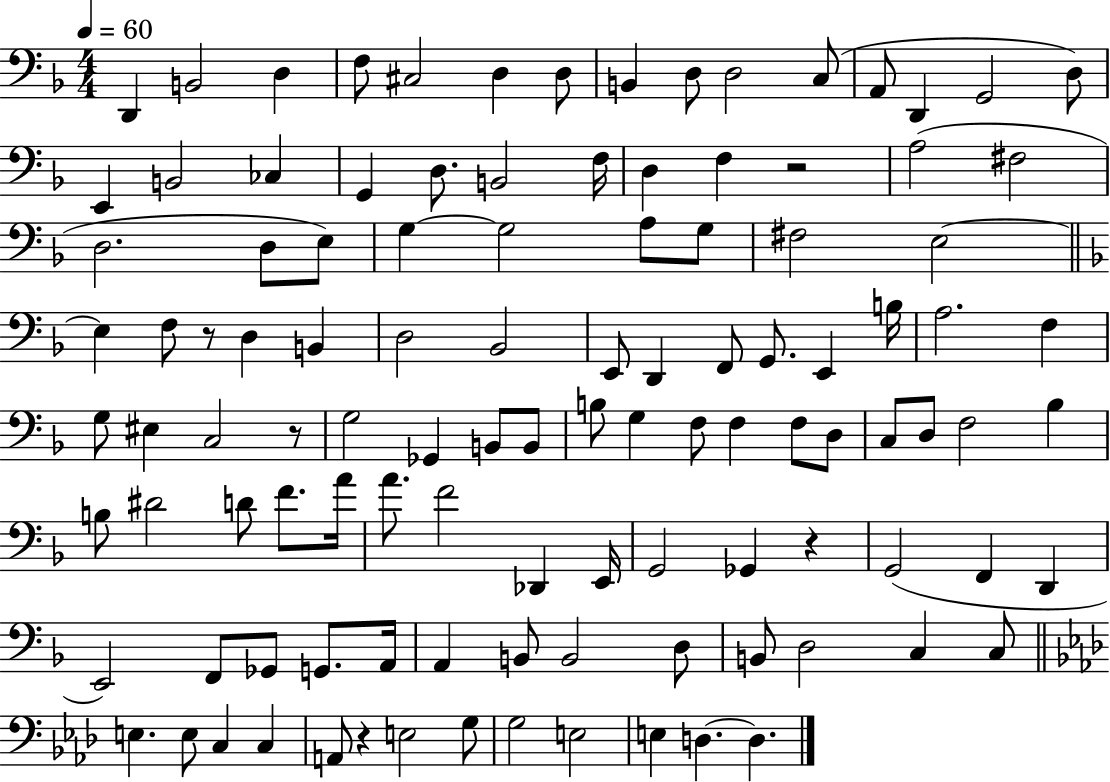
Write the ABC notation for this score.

X:1
T:
M:4/4
L:1/8
Q:1/4=60
K:F clef=bass
D,,2 =B,,4 D,2 | F, ^C,4 D,2 D, | =B,,2 D, D,4 (C, | A,, D,,2 G,,4 D,) |
E,,2 =B,,4 _C,2 | G,,2 D,3/2 =B,,4 F,/2 | D,2 F,2 z4 | (A,4 ^F,4 |
D,6 D, E,) | G,2- G,4 A, G, | ^F,4 E,4- ||
K:F clef=bass
E,2 F, z D,2 =B,,2 | D,4 B,,4 | E,, D,,2 F,, G,,3/2 E,,2 =B,/2 | A,6 F,2 |
G, ^E,2 C,4 z | G,4 _G,,2 =B,, =B,, | =B, G,2 F, F,2 F, D, | C, D, F,4 B,2 |
=B, ^D4 =D F3/2 A/2 | A3/2 F4 _D,,2 E,,/2 | G,,4 _G,,2 z2 | (G,,4 F,,2 D,,2 |
E,,4) F,, _G,, =G,,3/2 A,,/2 | A,,2 =B,, =B,,4 D, | =B,, D,4 C,2 C, ||
K:Ab clef=bass
=E,3 =E, C,2 C,2 | =A,, z2 =E,4 G, | G,4 =E,4 | =E,2 =D,3- =D,3 |]